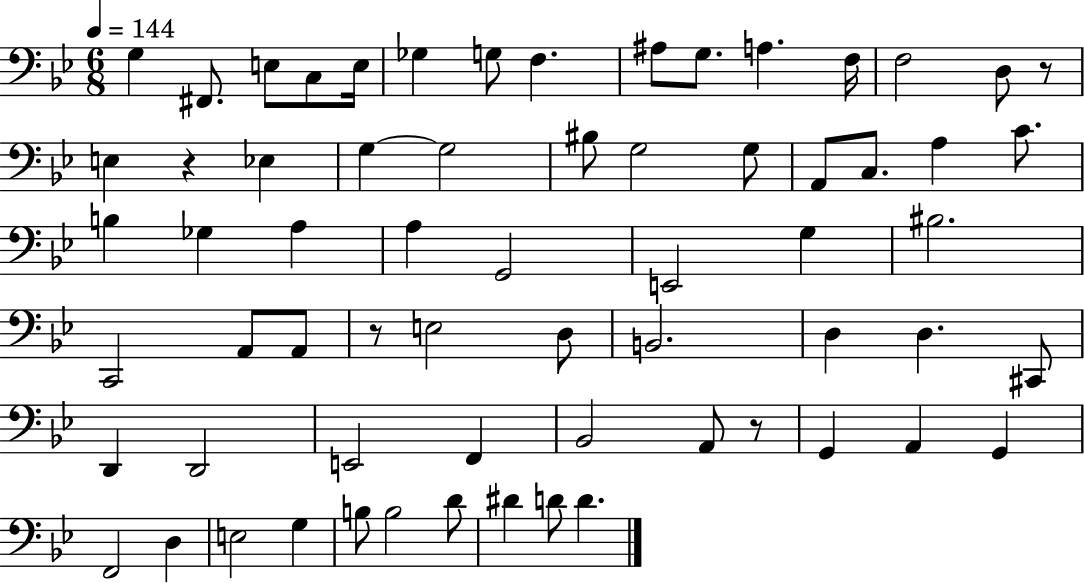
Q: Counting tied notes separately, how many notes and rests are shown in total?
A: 65